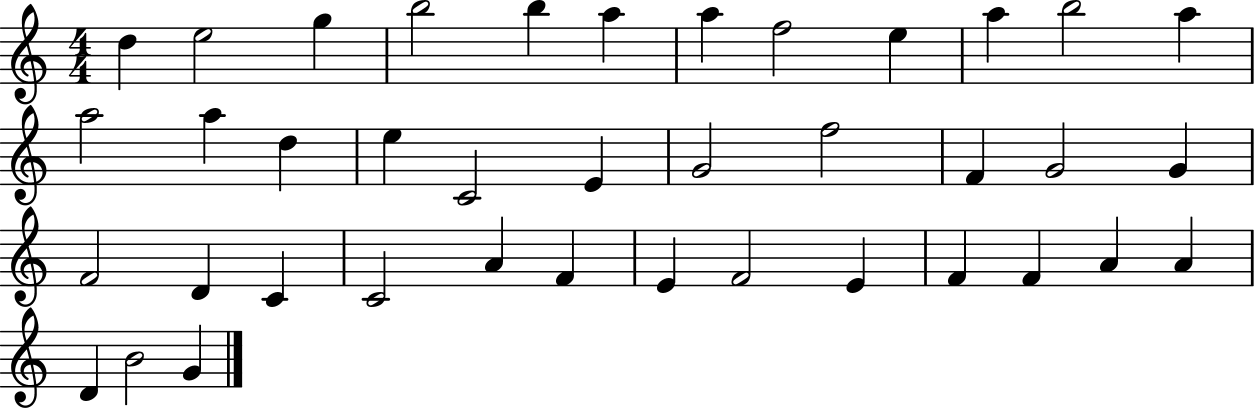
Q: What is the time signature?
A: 4/4